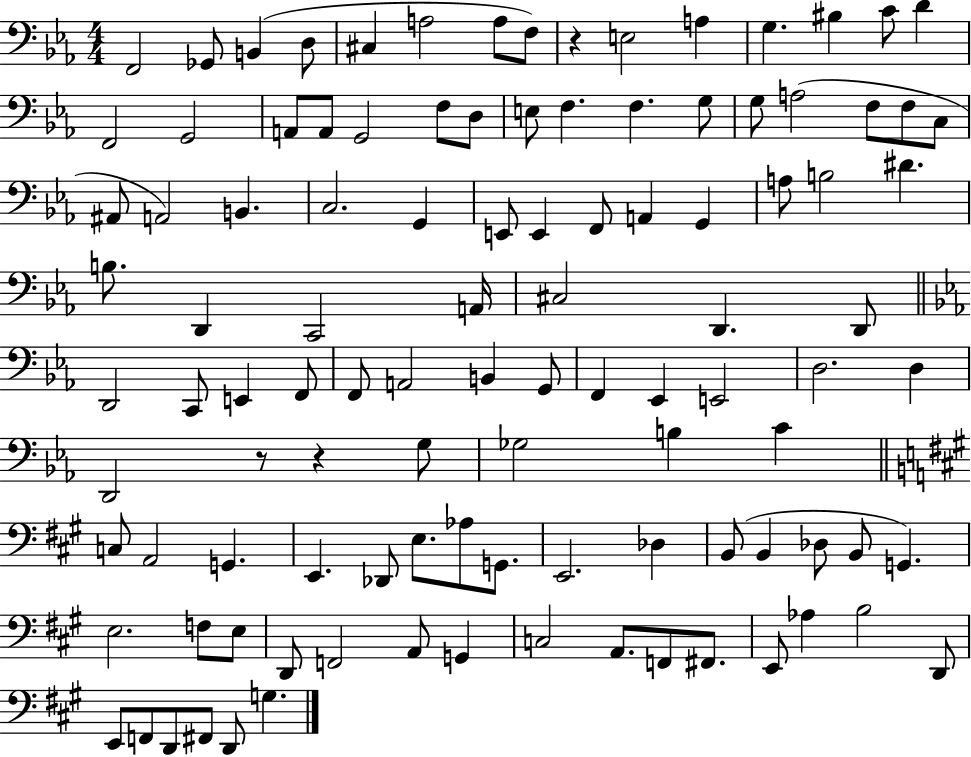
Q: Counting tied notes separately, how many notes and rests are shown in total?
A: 107